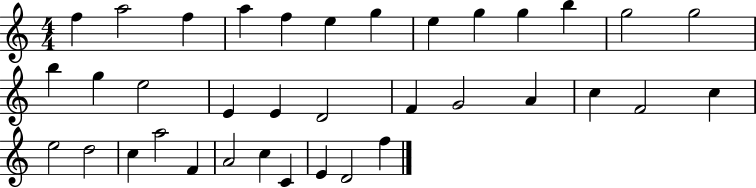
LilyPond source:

{
  \clef treble
  \numericTimeSignature
  \time 4/4
  \key c \major
  f''4 a''2 f''4 | a''4 f''4 e''4 g''4 | e''4 g''4 g''4 b''4 | g''2 g''2 | \break b''4 g''4 e''2 | e'4 e'4 d'2 | f'4 g'2 a'4 | c''4 f'2 c''4 | \break e''2 d''2 | c''4 a''2 f'4 | a'2 c''4 c'4 | e'4 d'2 f''4 | \break \bar "|."
}